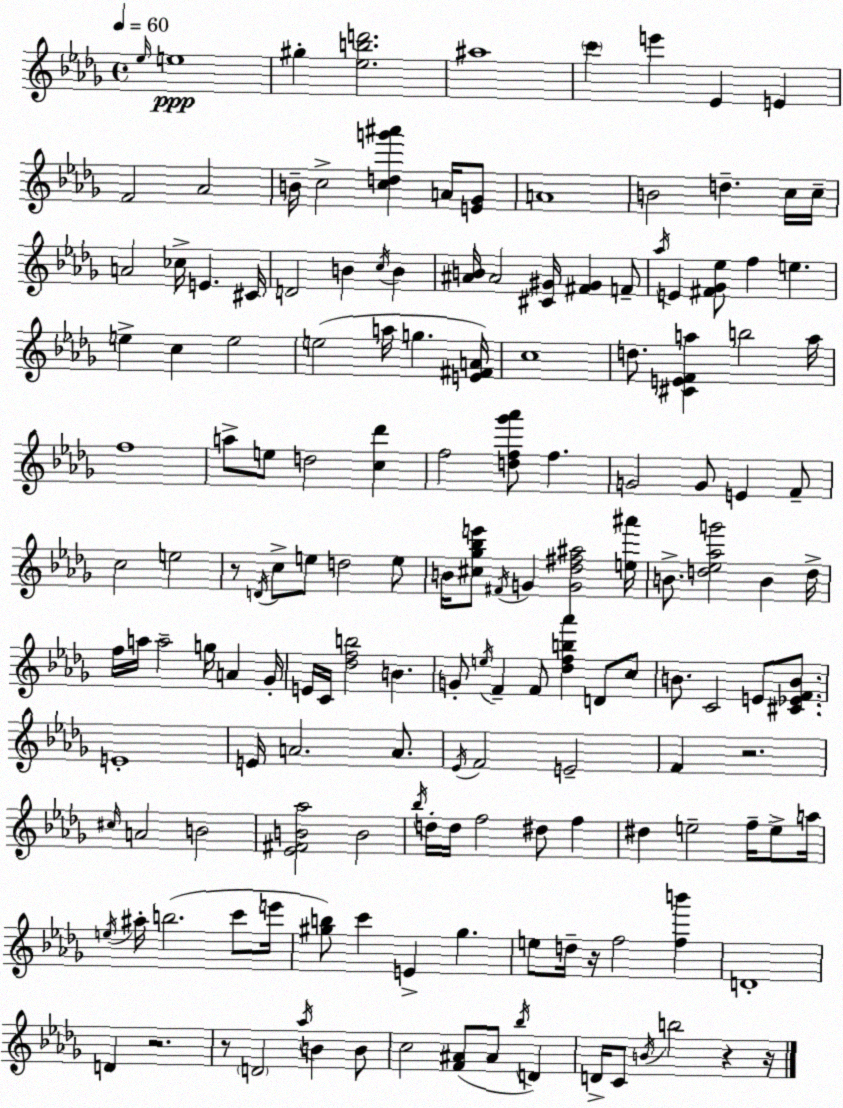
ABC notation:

X:1
T:
M:C
L:1/8
Q:1/4=60
K:Bbm
{e/2} !ppp!=e8 | .^g2 [e=b=d']6 | ^a8 | c'2 =e'2 _E2 =E2 |
F4 A4 | !tenuto!=B/2 !accent!c4 [c=d=g'^a']2 =A/2 [=E_G] | =A8 | =B4 !tenuto!=d3 c/2 !tenuto!c/2 |
=A4 !accent!_c/2 =E3 ^C/2 | =D4 =B2 {/c/2} =B2 | [^A=B]/2 ^A4 [^C^G]/2 [^F^G]2 !tenuto!=F | {/a/2} =E2 [^FG_e] =f2 =e3 |
!accent!=e2 c2 =e4 | (=e4 =a/2 =g3 [=E^F=A]/2) | c8 | =d3/2 [^C=EF=a]2 =b4 =a/2 |
f8 | !accent!=a =e =d4 [c_d']2 | f4 [=dfg'a'] f3 | =G4 =G =E2 !tenuto!F |
c4 =e4 | z {/=D/2} !accent!c =e =d4 =e | =B/2 [^cg_b=e'] {/^F/2} =G2 [=Gd^f^a]4 [=e^a']/2 | !accent!=B3/2 [=dea=g']4 =B2 !accent!=d/2 |
f/2 =a/2 !tenuto!=a4 =g/2 =A2 ._G/2 | =E/2 C/2 [df=b]4 =B3 | .=G {/=e/2} !tenuto!F2 F [df=ba']2 =D c | =B3/2 C4 =E [^C_EF=B]3/2 |
.=E8 | =E/2 =A6 =A3/2 | {/E/2} F4 !tenuto!=E4 | F2 z6 |
{^c/2} =A4 =B4 | [E^F=Ba]4 =B4 | {/b/2} .=d/2 =d/2 f4 ^d f2 | ^d2 !tenuto!=e4 !tenuto!f/2 !accent!=e =a/2 |
{/=e/2} .^a/2 (=b6 c' =e'/2 | [^g=b]) c'2 !accent!=E2 ^g3 | =e !tenuto!=d/2 z/2 f4 [f=b']2 | .=D8 |
=D2 z6 | z =D4 {/a/2} =B2 =B | c4 ([F^A] ^A {/b/2} =D2) | !accent!=D/2 C {/=B/2} =b4 z2 z/2 |]